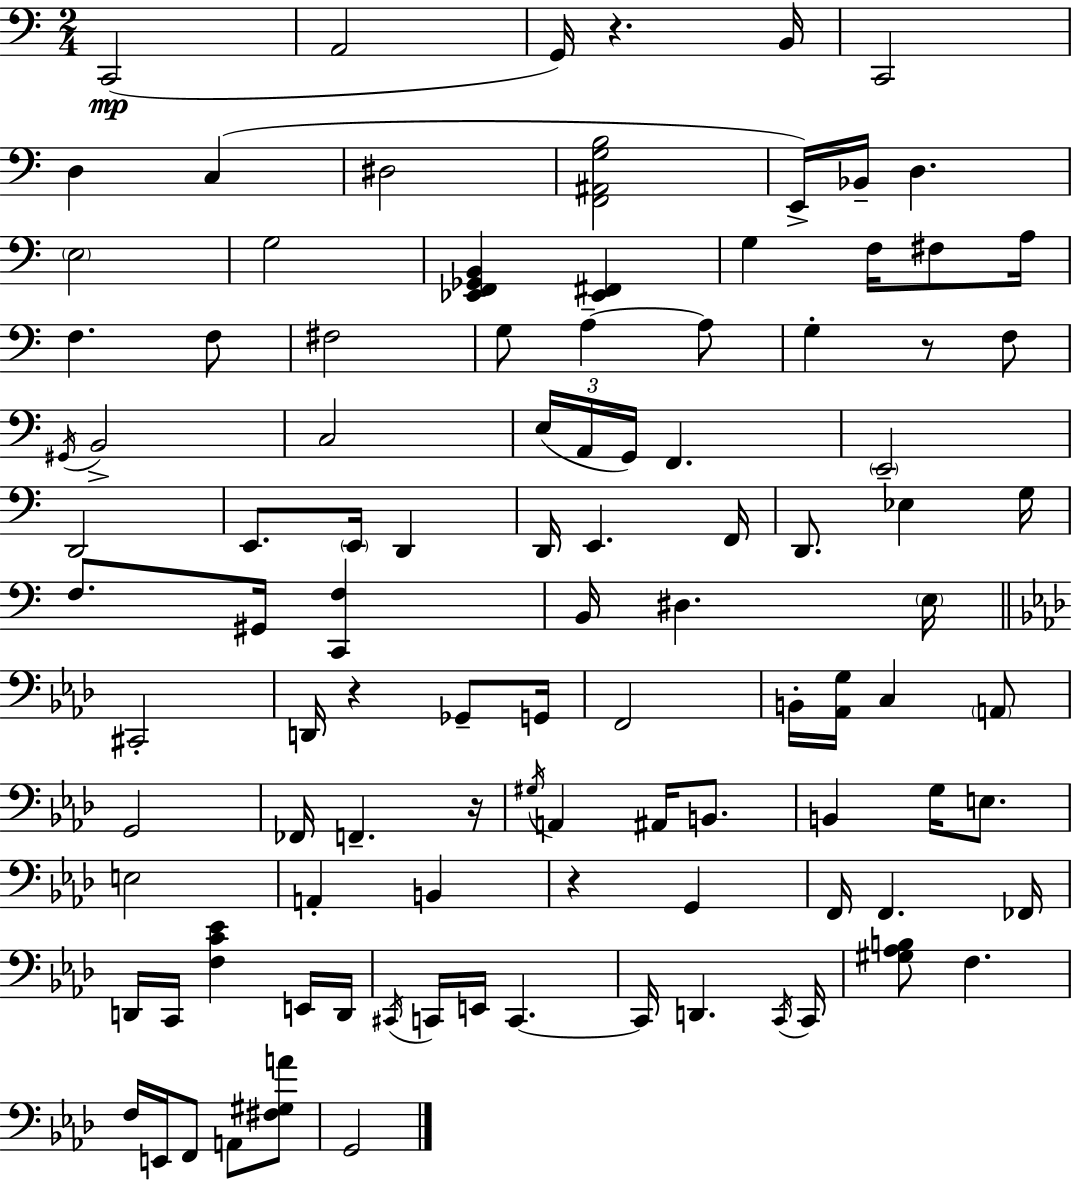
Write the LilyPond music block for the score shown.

{
  \clef bass
  \numericTimeSignature
  \time 2/4
  \key a \minor
  c,2(\mp | a,2 | g,16) r4. b,16 | c,2 | \break d4 c4( | dis2 | <f, ais, g b>2 | e,16->) bes,16-- d4. | \break \parenthesize e2 | g2 | <ees, f, ges, b,>4 <ees, fis,>4 | g4 f16 fis8 a16 | \break f4. f8 | fis2 | g8 a4--~ a8 | g4-. r8 f8 | \break \acciaccatura { gis,16 } b,2-> | c2 | \tuplet 3/2 { e16( a,16 g,16) } f,4. | \parenthesize e,2-- | \break d,2 | e,8. \parenthesize e,16 d,4 | d,16 e,4. f,16 | d,8. ees4 g16 | \break f8. gis,16 <c, f>4 | b,16 dis4. \parenthesize e16 | \bar "||" \break \key aes \major cis,2-. | d,16 r4 ges,8-- g,16 | f,2 | b,16-. <aes, g>16 c4 \parenthesize a,8 | \break g,2 | fes,16 f,4.-- r16 | \acciaccatura { gis16 } a,4 ais,16 b,8. | b,4 g16 e8. | \break e2 | a,4-. b,4 | r4 g,4 | f,16 f,4. fes,16 | \break d,16 c,16 <f c' ees'>4 e,16 d,16 | \acciaccatura { cis,16 } c,16 e,16 c,4.~ | c,16 d,4. \acciaccatura { c,16 } c,16 | <gis aes b>8 f4. | \break f16 e,16 f,8 a,8 <fis gis a'>8 | g,2 | \bar "|."
}